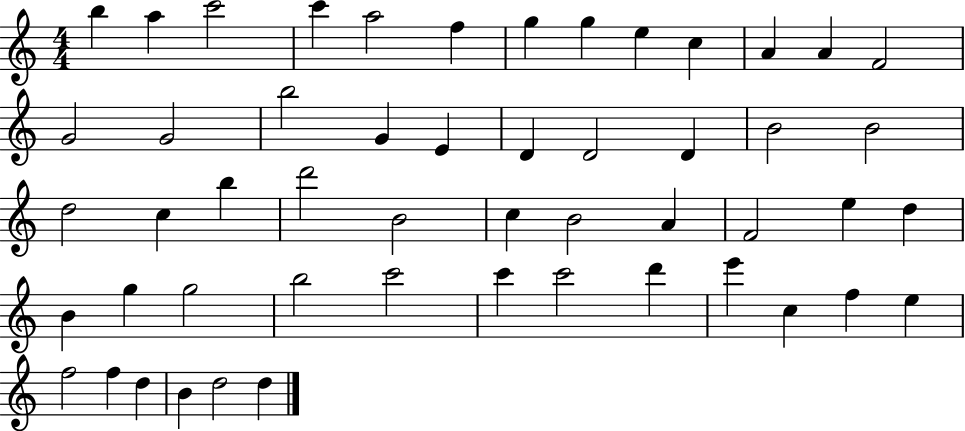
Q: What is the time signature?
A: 4/4